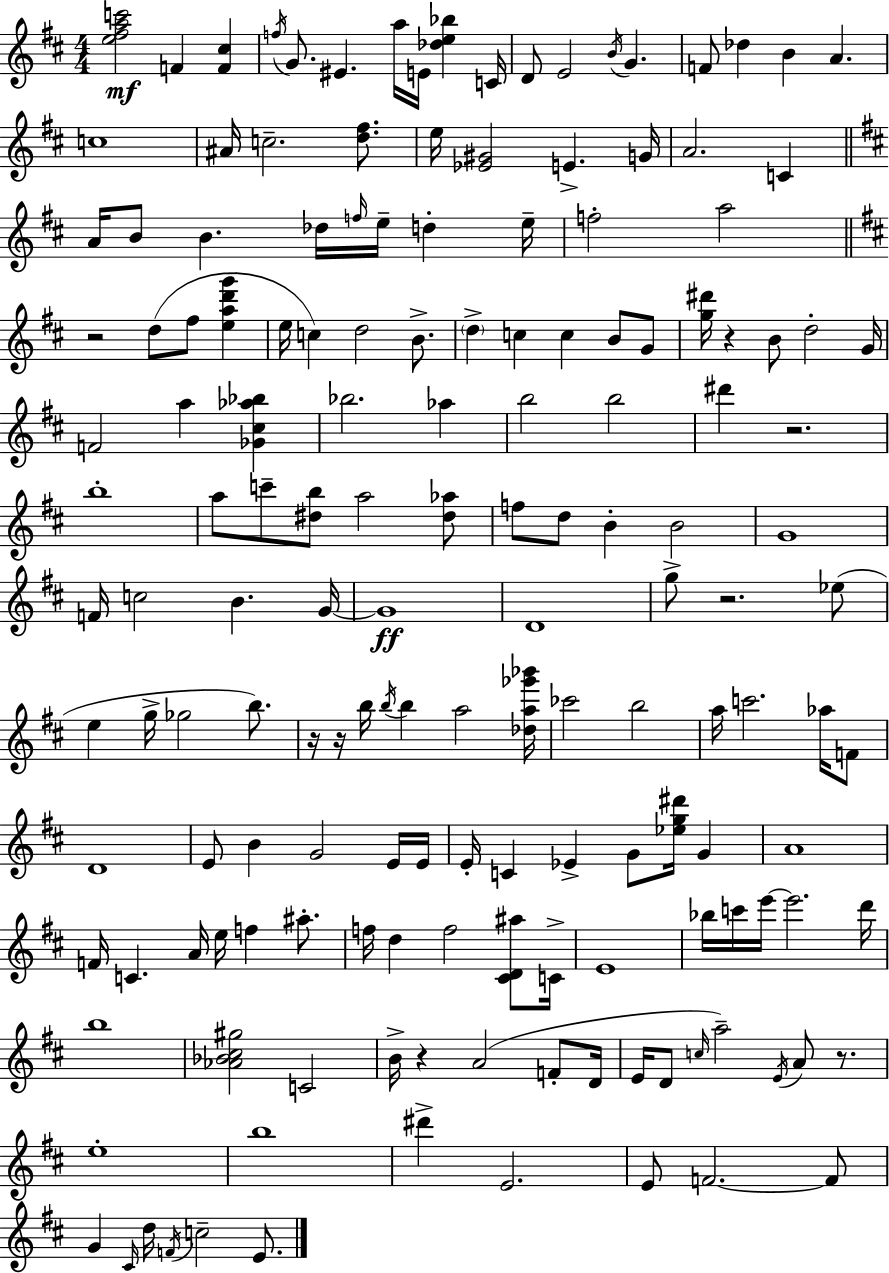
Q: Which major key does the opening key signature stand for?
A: D major